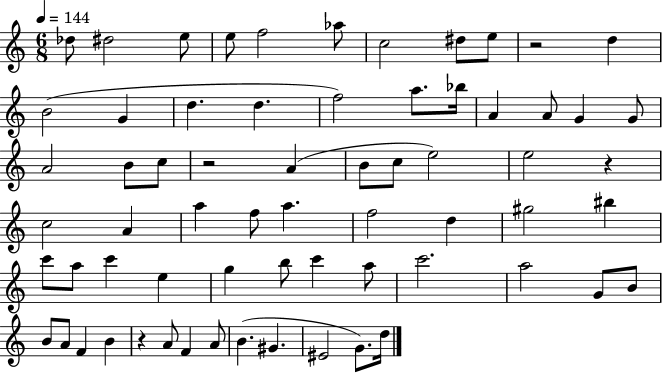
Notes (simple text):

Db5/e D#5/h E5/e E5/e F5/h Ab5/e C5/h D#5/e E5/e R/h D5/q B4/h G4/q D5/q. D5/q. F5/h A5/e. Bb5/s A4/q A4/e G4/q G4/e A4/h B4/e C5/e R/h A4/q B4/e C5/e E5/h E5/h R/q C5/h A4/q A5/q F5/e A5/q. F5/h D5/q G#5/h B#5/q C6/e A5/e C6/q E5/q G5/q B5/e C6/q A5/e C6/h. A5/h G4/e B4/e B4/e A4/e F4/q B4/q R/q A4/e F4/q A4/e B4/q. G#4/q. E#4/h G4/e. D5/s